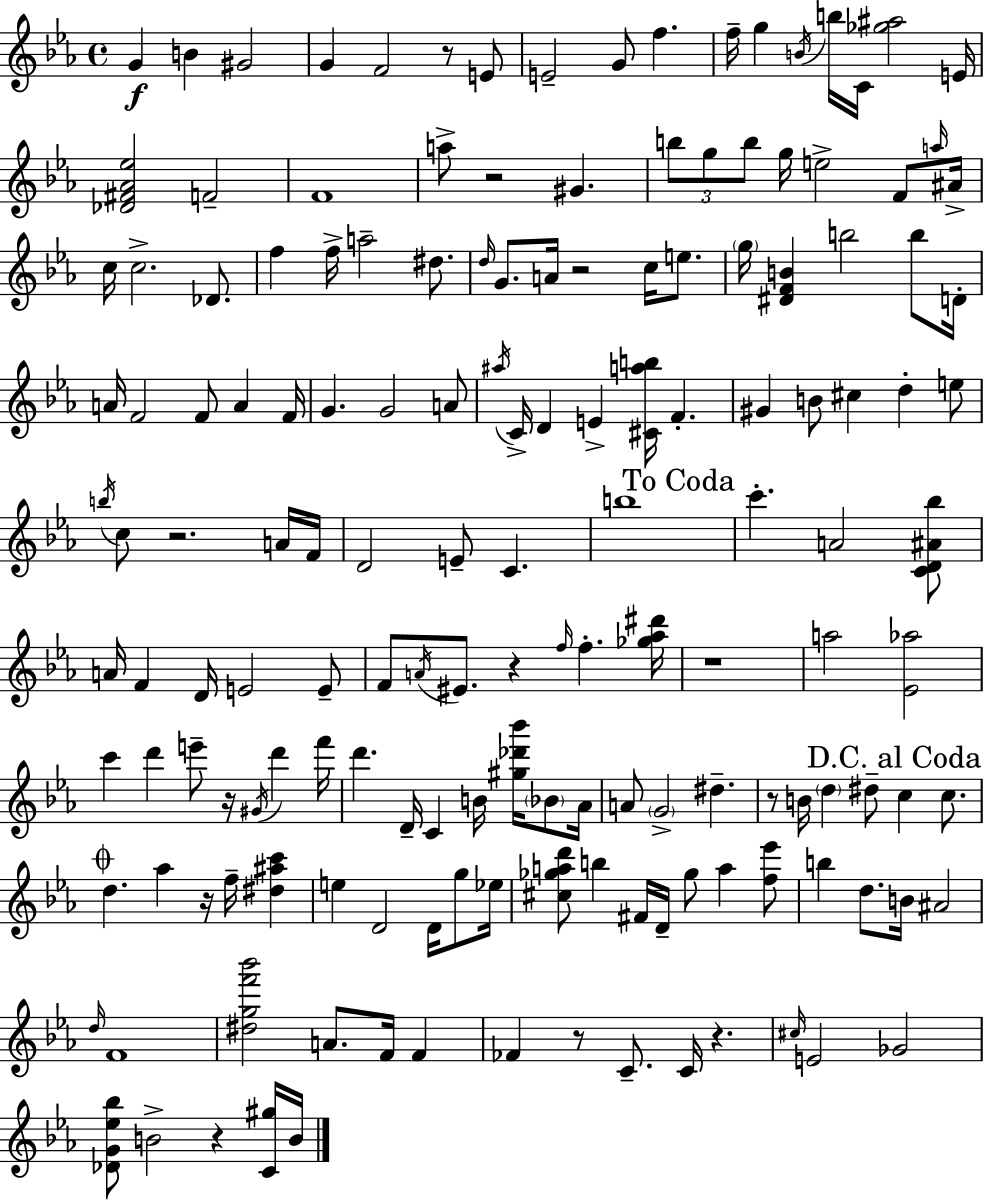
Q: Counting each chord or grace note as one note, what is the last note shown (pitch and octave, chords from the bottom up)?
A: B4